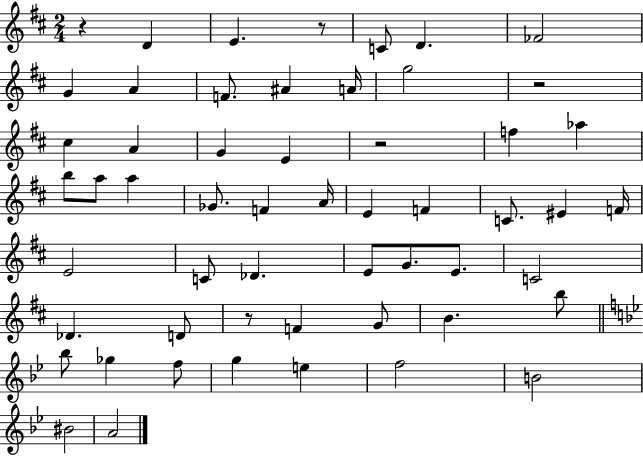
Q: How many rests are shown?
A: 5